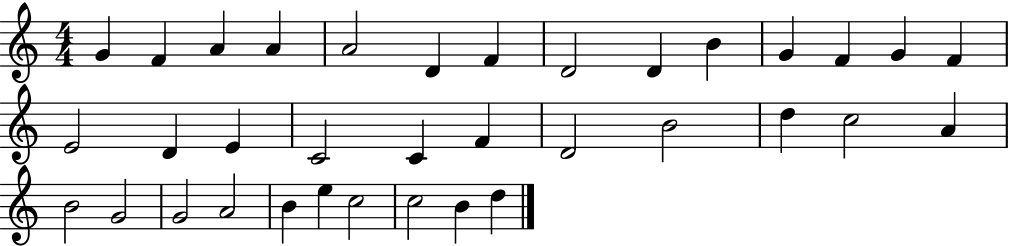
{
  \clef treble
  \numericTimeSignature
  \time 4/4
  \key c \major
  g'4 f'4 a'4 a'4 | a'2 d'4 f'4 | d'2 d'4 b'4 | g'4 f'4 g'4 f'4 | \break e'2 d'4 e'4 | c'2 c'4 f'4 | d'2 b'2 | d''4 c''2 a'4 | \break b'2 g'2 | g'2 a'2 | b'4 e''4 c''2 | c''2 b'4 d''4 | \break \bar "|."
}